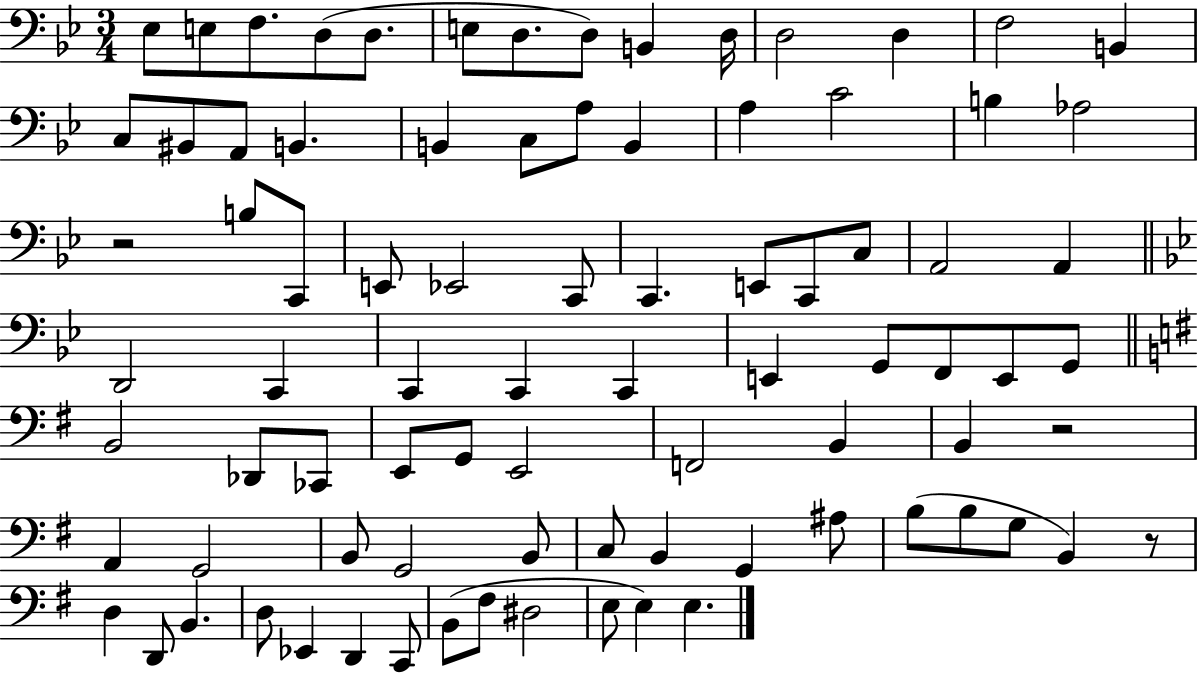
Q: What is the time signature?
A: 3/4